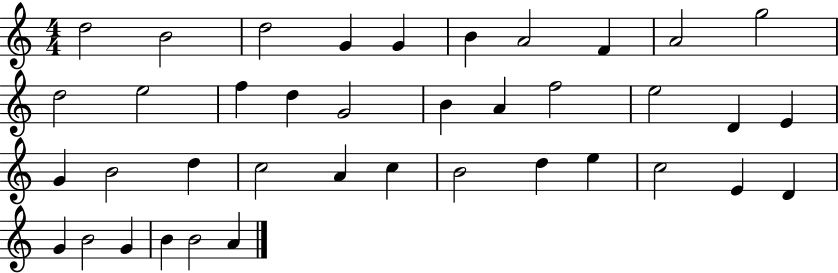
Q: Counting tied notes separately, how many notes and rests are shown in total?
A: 39